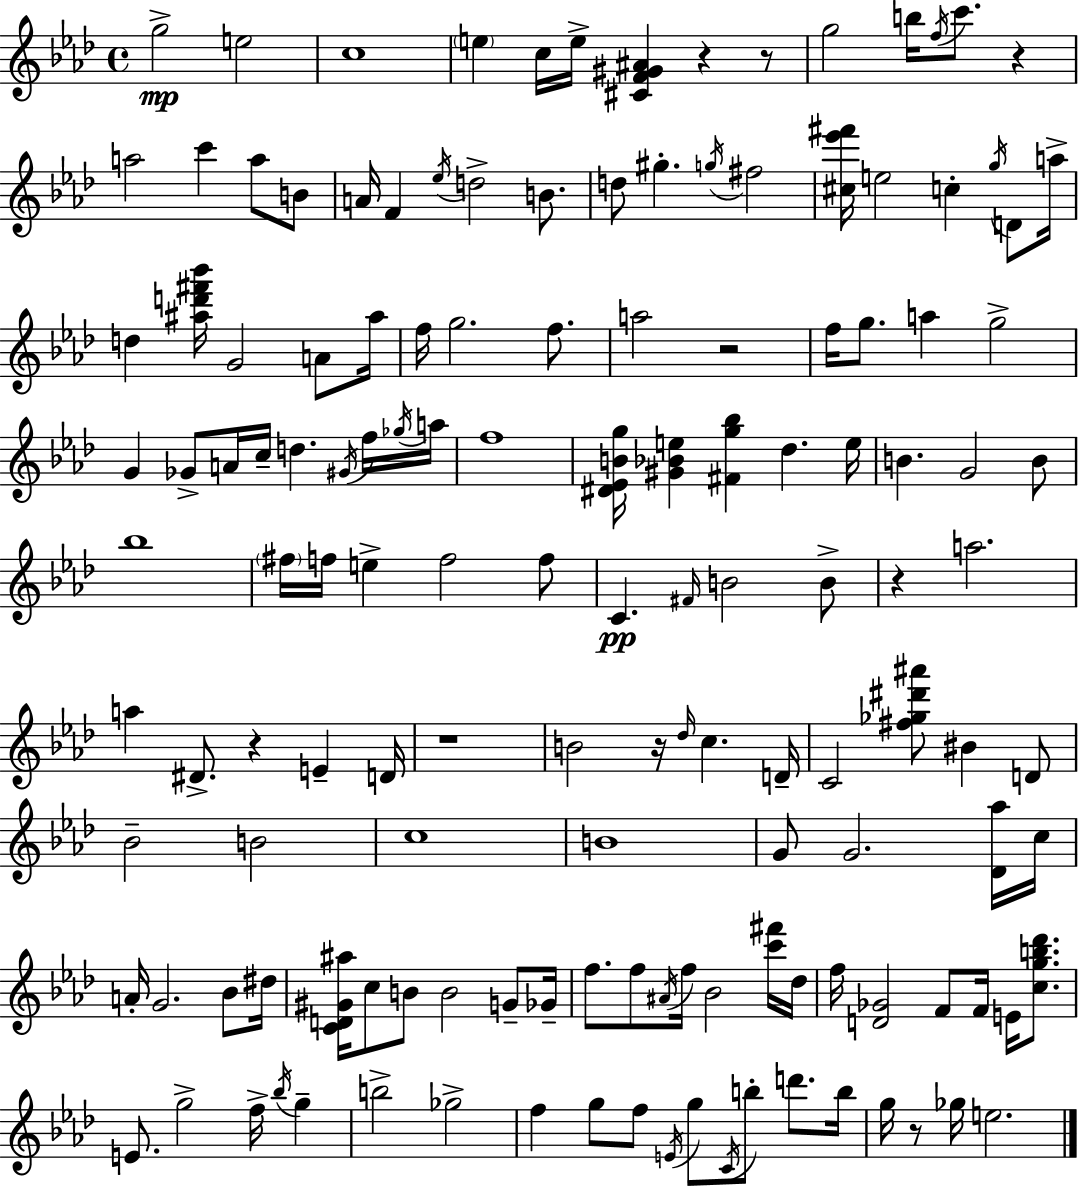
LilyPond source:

{
  \clef treble
  \time 4/4
  \defaultTimeSignature
  \key aes \major
  g''2->\mp e''2 | c''1 | \parenthesize e''4 c''16 e''16-> <cis' f' gis' ais'>4 r4 r8 | g''2 b''16 \acciaccatura { f''16 } c'''8. r4 | \break a''2 c'''4 a''8 b'8 | a'16 f'4 \acciaccatura { ees''16 } d''2-> b'8. | d''8 gis''4.-. \acciaccatura { g''16 } fis''2 | <cis'' ees''' fis'''>16 e''2 c''4-. \acciaccatura { g''16 } d'8 a''16-> | \break d''4 <ais'' d''' fis''' bes'''>16 g'2 a'8 ais''16 | f''16 g''2. f''8. | a''2 r2 | f''16 g''8. a''4 g''2-> | \break g'4 ges'8-> a'16 c''16-- d''4. \acciaccatura { gis'16 } f''16 \acciaccatura { ges''16 } a''16 | f''1 | <dis' ees' b' g''>16 <gis' bes' e''>4 <fis' g'' bes''>4 des''4. e''16 | b'4. g'2 b'8 | \break bes''1 | \parenthesize fis''16 f''16 e''4-> f''2 f''8 | c'4.\pp \grace { fis'16 } b'2 b'8-> | r4 a''2. | \break a''4 dis'8.-> r4 e'4-- d'16 | r1 | b'2 r16 \grace { des''16 } c''4. d'16-- | c'2 <fis'' ges'' dis''' ais'''>8 bis'4 d'8 | \break bes'2-- b'2 | c''1 | b'1 | g'8 g'2. <des' aes''>16 c''16 | \break a'16-. g'2. bes'8 dis''16 | <c' d' gis' ais''>16 c''8 b'8 b'2 g'8-- ges'16-- | f''8. f''8 \acciaccatura { ais'16 } f''16 bes'2 <c''' fis'''>16 des''16 | f''16 <d' ges'>2 f'8 f'16 e'16 <c'' g'' b'' des'''>8. | \break e'8. g''2-> f''16-> \acciaccatura { bes''16 } g''4-- | b''2-> ges''2-> | f''4 g''8 f''8 \acciaccatura { e'16 } g''8 \acciaccatura { c'16 } b''8-. d'''8. b''16 | g''16 r8 ges''16 e''2. | \break \bar "|."
}